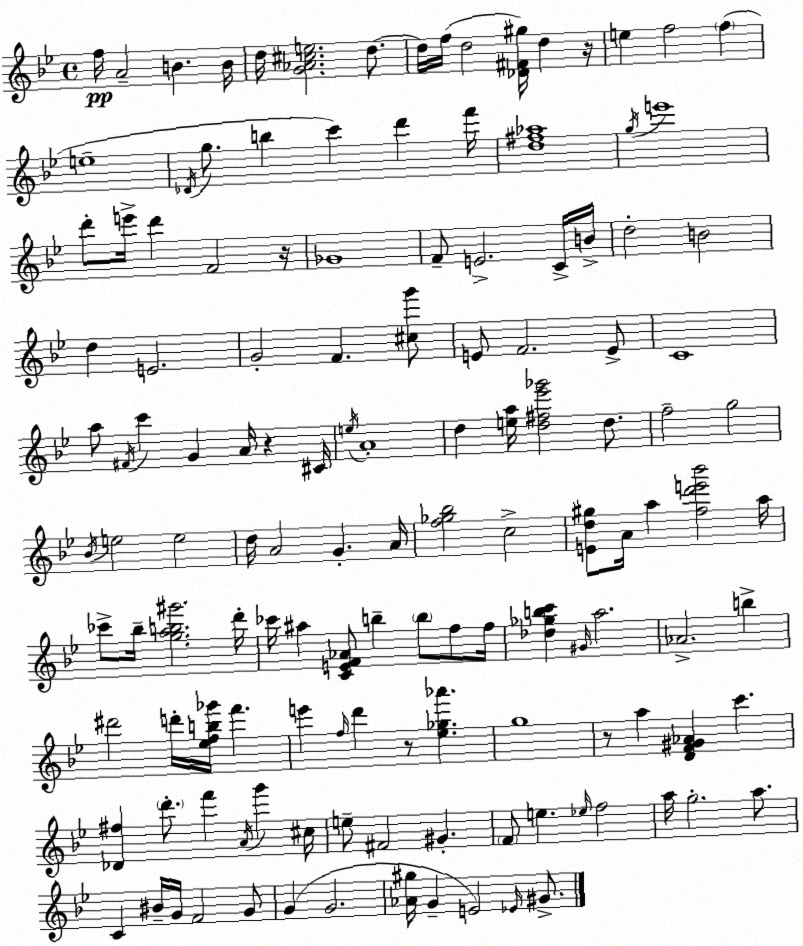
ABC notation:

X:1
T:
M:C
L:1/8
K:Gm
!pp!f/2 !tenuto!A4 =B3 =B/2 | d/2 [G_A^c=e]6 d3/2- | d/2 (f/2 d4 [_D^F^g]/2) =d2 z/2 | =e2 f4 (f2 |
!tenuto!=e8 | {/_D/2} g3/2 =b2 c'2) =d'2 f'/2 | [d^f_a]8 | {/g/2} =e'8 |
.d' !accent!=e'/2 d'2 F4 z/2 | _G8 | !tenuto!F !accent!=E6 !accent!C/2 !accent!=B/2 | .d4 =B4 |
d2 =E6 | .G4 F3 [^cg'] | =E F6 !accent!=E | C8 |
a {/^F/2} c'2 G2 A/2 z2 ^C/2 | {/=e/2} .A8 | d2 [=ea]/2 [d^f_e'_g']4 d3/2 | !tenuto!f4 g4 |
{/B/2} =e4 =e4 | d/2 A4 .G3 A/2 | [f_gb]4 !accent!c4 | [=Ed^g] A/2 a2 [fd'=e'b']4 a/2 |
!accent!_c' !tenuto!b/2 [ga=b^g']6 .d'/2 | _c'/2 ^a2 [=C=EF_A] !tenuto!=b2 =b f f/2 | [_d_g=bc']2 {^G/2} a6 | !accent!_A6 !accent!=b2 |
^d'4 .=d'/2 [ef=b_g']/2 f'3 | =e'2 {f/2} d'2 z [_e_g_a']3 | g8 | z a2 [DF^G_A]2 c'3 |
[_D^f]2 .=d'3/2 =f'2 {/A/2} g'2 ^c/2 | !tenuto!=e ^F4 .^G3 | F =e3 {_e/2} f4 | a/2 .g6 a3/2 |
C2 !tenuto!^B/2 G/2 F4 G | (G2 G6 | [_A^g]/2 !tenuto!=G2 =E4) {_E/2} !accent!^G3/2 |]